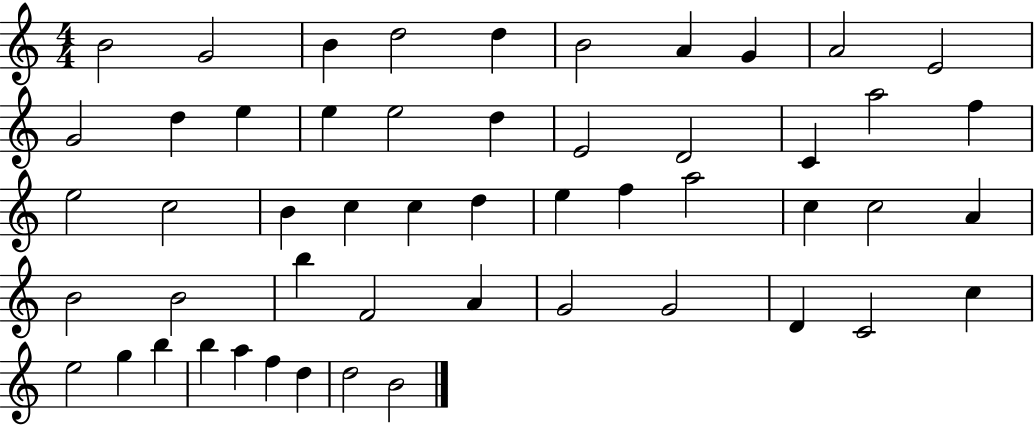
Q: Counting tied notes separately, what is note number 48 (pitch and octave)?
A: A5